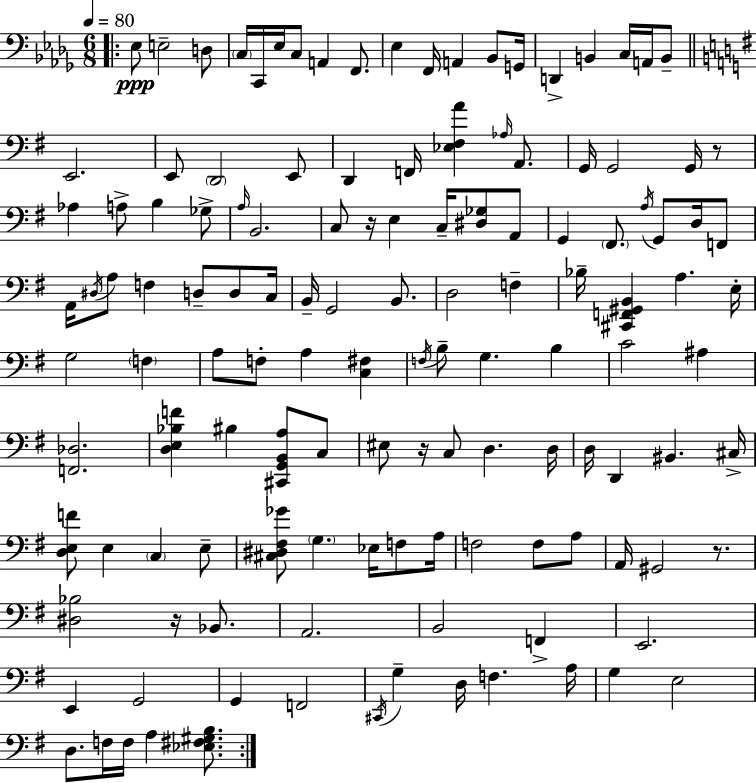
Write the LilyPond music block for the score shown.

{
  \clef bass
  \numericTimeSignature
  \time 6/8
  \key bes \minor
  \tempo 4 = 80
  \repeat volta 2 { \bar ".|:" ees8\ppp e2-- d8 | \parenthesize c16 c,16 ees16 c8 a,4 f,8. | ees4 f,16 a,4 bes,8 g,16 | d,4-> b,4 c16 a,16 b,8-- | \break \bar "||" \break \key g \major e,2. | e,8 \parenthesize d,2 e,8 | d,4 f,16 <ees fis a'>4 \grace { aes16 } a,8. | g,16 g,2 g,16 r8 | \break aes4 a8-> b4 ges8-> | \grace { a16 } b,2. | c8 r16 e4 c16-- <dis ges>8 a,8 | g,4 \parenthesize fis,8. \acciaccatura { a16 } g,8 d16 f,8 | \break a,16 \acciaccatura { dis16 } a8 f4 d8-- d8 c16 | b,16-- g,2 b,8. | d2 f4-- | bes16-- <cis, f, gis, b,>4 a4. e16-. | \break g2 \parenthesize f4 | a8 f8-. a4 <c fis>4 | \acciaccatura { f16 } b8-- g4. b4 | c'2 ais4 | \break <f, des>2. | <d e bes f'>4 bis4 <cis, g, b, a>8 c8 | eis8 r16 c8 d4. d16 | d16 d,4 bis,4. cis16-> | \break <d e f'>8 e4 \parenthesize c4 e8-- | <cis dis fis ges'>8 \parenthesize g4. ees16 f8 a16 | f2 f8 a8 | a,16 gis,2 r8. | \break <dis bes>2 r16 bes,8. | a,2. | b,2 f,4-> | e,2. | \break e,4 g,2 | g,4 f,2 | \acciaccatura { cis,16 } g4-- d16 f4. a16 | g4 e2 | \break d8. f16 f16 a4 <ees fis gis b>8. | }
}